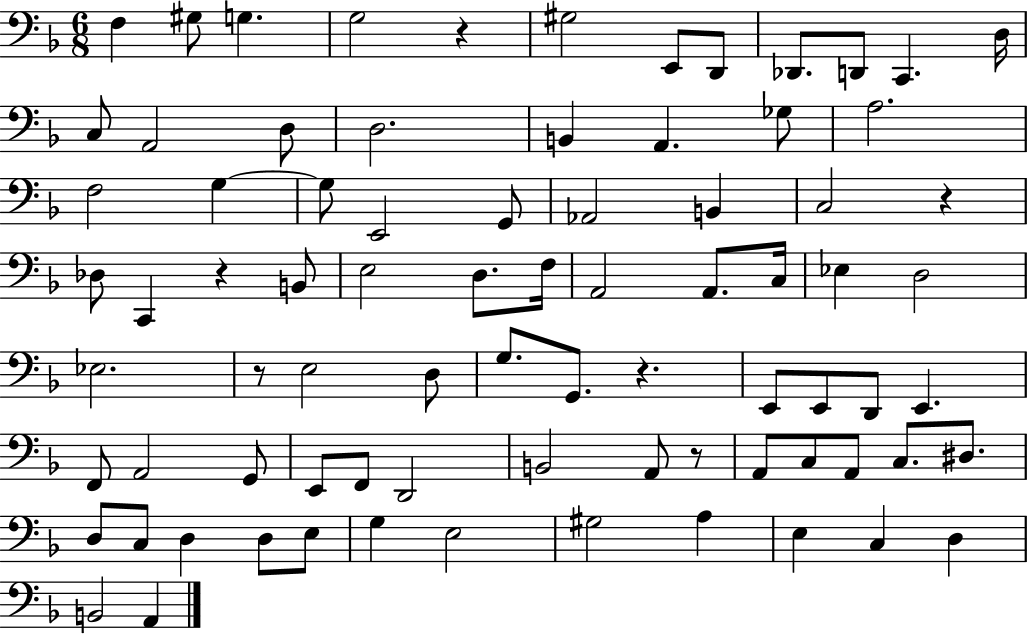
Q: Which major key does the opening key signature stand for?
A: F major